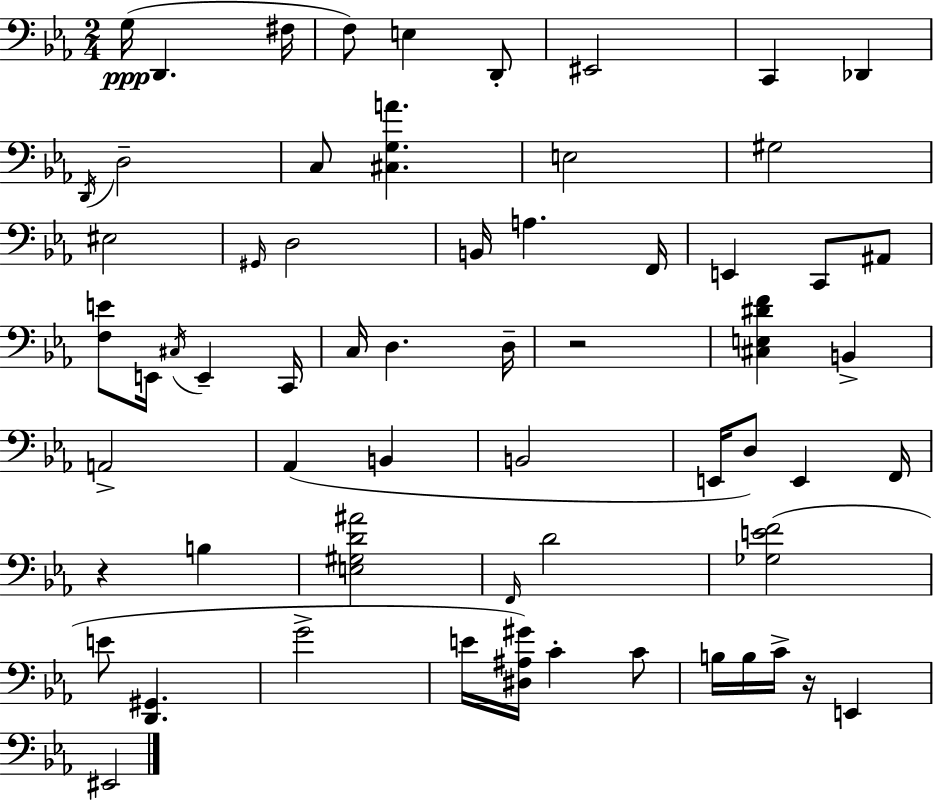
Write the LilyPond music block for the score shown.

{
  \clef bass
  \numericTimeSignature
  \time 2/4
  \key c \minor
  g16(\ppp d,4. fis16 | f8) e4 d,8-. | eis,2 | c,4 des,4 | \break \acciaccatura { d,16 } d2-- | c8 <cis g a'>4. | e2 | gis2 | \break eis2 | \grace { gis,16 } d2 | b,16 a4. f,16 | e,4 c,8 ais,8 | \break <f e'>8 e,16 \acciaccatura { cis16 } e,4-- c,16 | c16 d4. d16-- | r2 | <cis e dis' f'>4 b,4-> | \break a,2-> | aes,4( b,4 | b,2 | e,16 d8) e,4 f,16 | \break r4 b4 | <e gis d' ais'>2 | \grace { f,16 } d'2 | <ges e' f'>2( | \break e'8 <d, gis,>4. | g'2-> | e'16 <dis ais gis'>16) c'4-. c'8 | b16 b16 c'16-> r16 e,4 | \break eis,2 | \bar "|."
}